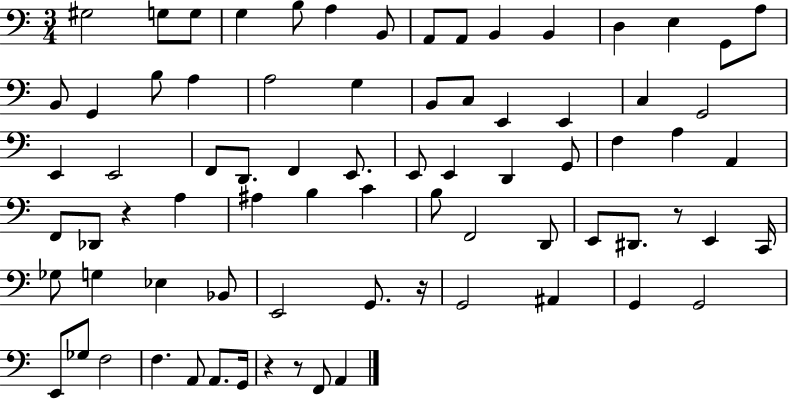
G#3/h G3/e G3/e G3/q B3/e A3/q B2/e A2/e A2/e B2/q B2/q D3/q E3/q G2/e A3/e B2/e G2/q B3/e A3/q A3/h G3/q B2/e C3/e E2/q E2/q C3/q G2/h E2/q E2/h F2/e D2/e. F2/q E2/e. E2/e E2/q D2/q G2/e F3/q A3/q A2/q F2/e Db2/e R/q A3/q A#3/q B3/q C4/q B3/e F2/h D2/e E2/e D#2/e. R/e E2/q C2/s Gb3/e G3/q Eb3/q Bb2/e E2/h G2/e. R/s G2/h A#2/q G2/q G2/h E2/e Gb3/e F3/h F3/q. A2/e A2/e. G2/s R/q R/e F2/e A2/q